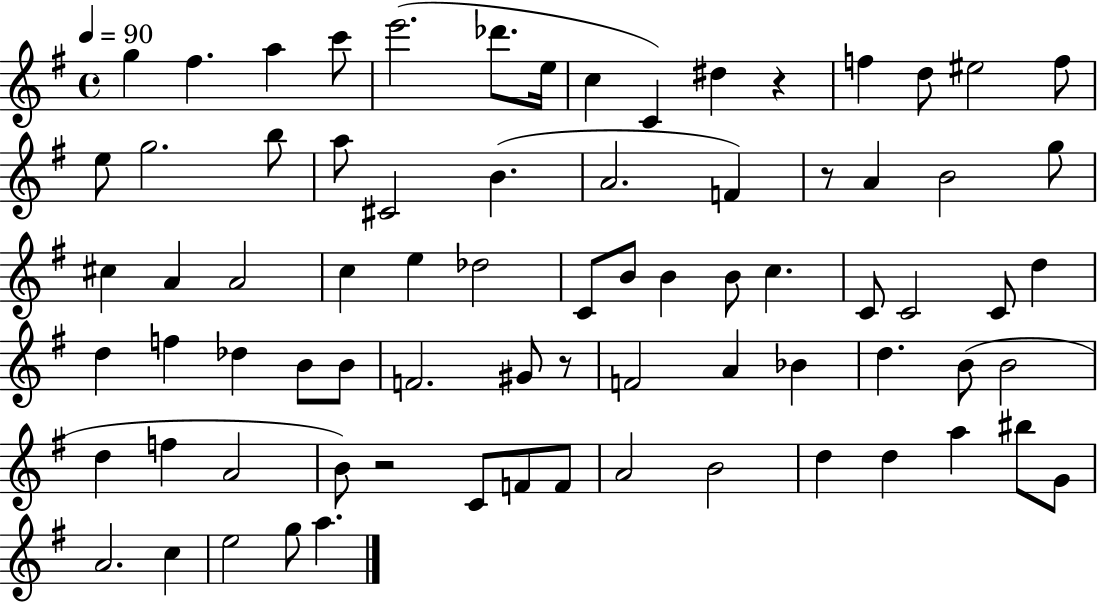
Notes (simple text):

G5/q F#5/q. A5/q C6/e E6/h. Db6/e. E5/s C5/q C4/q D#5/q R/q F5/q D5/e E#5/h F5/e E5/e G5/h. B5/e A5/e C#4/h B4/q. A4/h. F4/q R/e A4/q B4/h G5/e C#5/q A4/q A4/h C5/q E5/q Db5/h C4/e B4/e B4/q B4/e C5/q. C4/e C4/h C4/e D5/q D5/q F5/q Db5/q B4/e B4/e F4/h. G#4/e R/e F4/h A4/q Bb4/q D5/q. B4/e B4/h D5/q F5/q A4/h B4/e R/h C4/e F4/e F4/e A4/h B4/h D5/q D5/q A5/q B#5/e G4/e A4/h. C5/q E5/h G5/e A5/q.